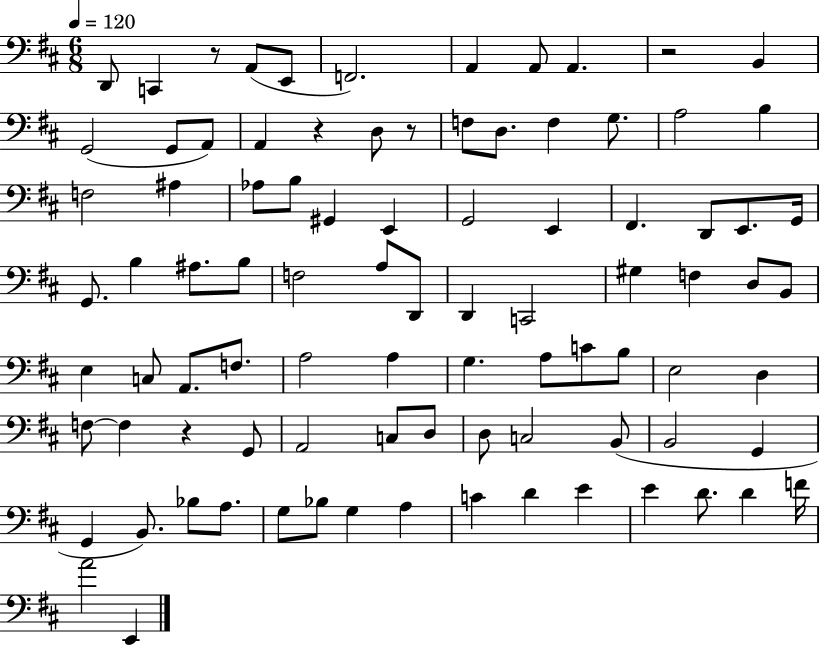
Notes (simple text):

D2/e C2/q R/e A2/e E2/e F2/h. A2/q A2/e A2/q. R/h B2/q G2/h G2/e A2/e A2/q R/q D3/e R/e F3/e D3/e. F3/q G3/e. A3/h B3/q F3/h A#3/q Ab3/e B3/e G#2/q E2/q G2/h E2/q F#2/q. D2/e E2/e. G2/s G2/e. B3/q A#3/e. B3/e F3/h A3/e D2/e D2/q C2/h G#3/q F3/q D3/e B2/e E3/q C3/e A2/e. F3/e. A3/h A3/q G3/q. A3/e C4/e B3/e E3/h D3/q F3/e F3/q R/q G2/e A2/h C3/e D3/e D3/e C3/h B2/e B2/h G2/q G2/q B2/e. Bb3/e A3/e. G3/e Bb3/e G3/q A3/q C4/q D4/q E4/q E4/q D4/e. D4/q F4/s A4/h E2/q